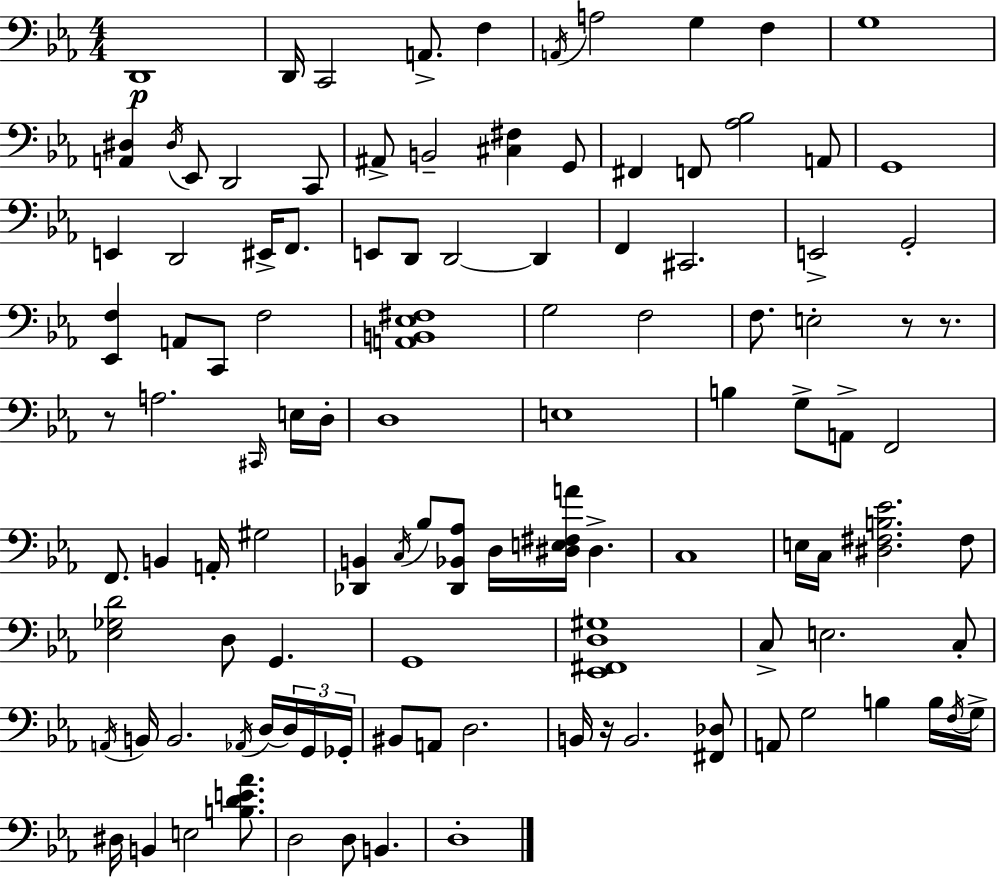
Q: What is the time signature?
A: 4/4